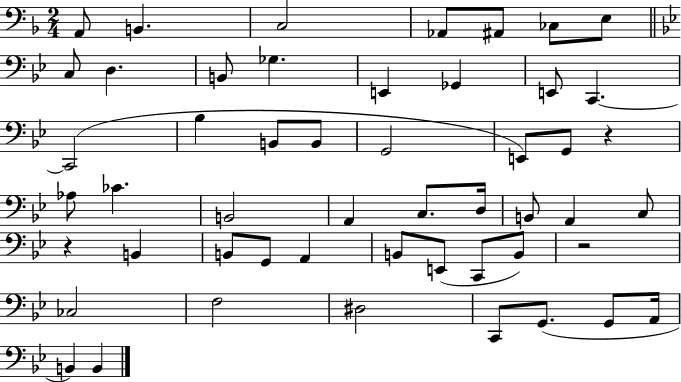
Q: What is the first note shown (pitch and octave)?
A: A2